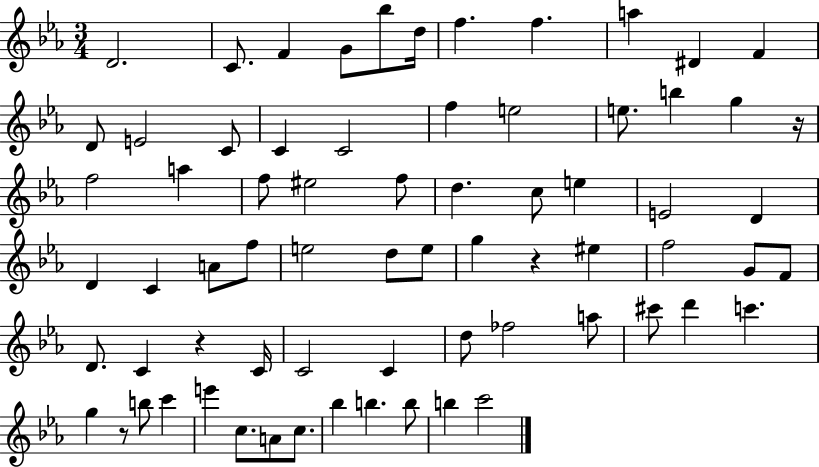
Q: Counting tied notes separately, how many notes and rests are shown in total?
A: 70